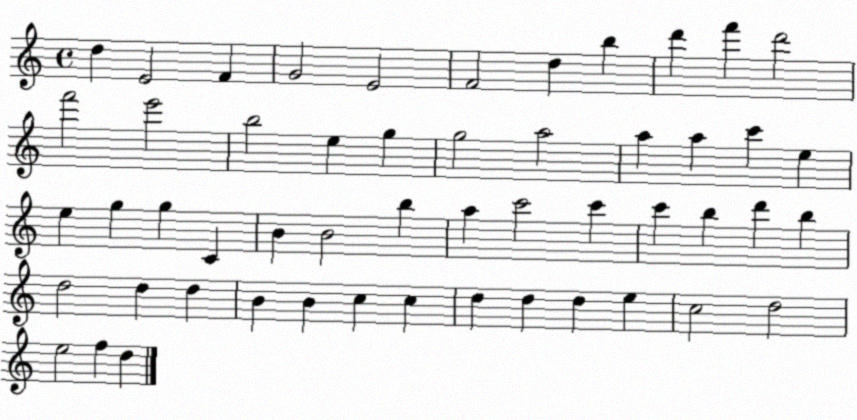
X:1
T:
M:C
L:1/8
K:C
d2 E4 F2 | G4 E4 | F4 d2 b2 | d'2 f'2 d'4 |
f'4 e'4 | b4 e2 g2 | g4 a4 | a2 a2 c'2 e2 |
e2 g2 g2 C2 | B2 B4 b2 | a2 c'4 c'2 | c'2 b2 d'2 b2 |
d4 d2 d2 | B2 B2 c2 c2 | d2 d2 d2 e2 | c4 d4 |
e4 f2 d2 |]